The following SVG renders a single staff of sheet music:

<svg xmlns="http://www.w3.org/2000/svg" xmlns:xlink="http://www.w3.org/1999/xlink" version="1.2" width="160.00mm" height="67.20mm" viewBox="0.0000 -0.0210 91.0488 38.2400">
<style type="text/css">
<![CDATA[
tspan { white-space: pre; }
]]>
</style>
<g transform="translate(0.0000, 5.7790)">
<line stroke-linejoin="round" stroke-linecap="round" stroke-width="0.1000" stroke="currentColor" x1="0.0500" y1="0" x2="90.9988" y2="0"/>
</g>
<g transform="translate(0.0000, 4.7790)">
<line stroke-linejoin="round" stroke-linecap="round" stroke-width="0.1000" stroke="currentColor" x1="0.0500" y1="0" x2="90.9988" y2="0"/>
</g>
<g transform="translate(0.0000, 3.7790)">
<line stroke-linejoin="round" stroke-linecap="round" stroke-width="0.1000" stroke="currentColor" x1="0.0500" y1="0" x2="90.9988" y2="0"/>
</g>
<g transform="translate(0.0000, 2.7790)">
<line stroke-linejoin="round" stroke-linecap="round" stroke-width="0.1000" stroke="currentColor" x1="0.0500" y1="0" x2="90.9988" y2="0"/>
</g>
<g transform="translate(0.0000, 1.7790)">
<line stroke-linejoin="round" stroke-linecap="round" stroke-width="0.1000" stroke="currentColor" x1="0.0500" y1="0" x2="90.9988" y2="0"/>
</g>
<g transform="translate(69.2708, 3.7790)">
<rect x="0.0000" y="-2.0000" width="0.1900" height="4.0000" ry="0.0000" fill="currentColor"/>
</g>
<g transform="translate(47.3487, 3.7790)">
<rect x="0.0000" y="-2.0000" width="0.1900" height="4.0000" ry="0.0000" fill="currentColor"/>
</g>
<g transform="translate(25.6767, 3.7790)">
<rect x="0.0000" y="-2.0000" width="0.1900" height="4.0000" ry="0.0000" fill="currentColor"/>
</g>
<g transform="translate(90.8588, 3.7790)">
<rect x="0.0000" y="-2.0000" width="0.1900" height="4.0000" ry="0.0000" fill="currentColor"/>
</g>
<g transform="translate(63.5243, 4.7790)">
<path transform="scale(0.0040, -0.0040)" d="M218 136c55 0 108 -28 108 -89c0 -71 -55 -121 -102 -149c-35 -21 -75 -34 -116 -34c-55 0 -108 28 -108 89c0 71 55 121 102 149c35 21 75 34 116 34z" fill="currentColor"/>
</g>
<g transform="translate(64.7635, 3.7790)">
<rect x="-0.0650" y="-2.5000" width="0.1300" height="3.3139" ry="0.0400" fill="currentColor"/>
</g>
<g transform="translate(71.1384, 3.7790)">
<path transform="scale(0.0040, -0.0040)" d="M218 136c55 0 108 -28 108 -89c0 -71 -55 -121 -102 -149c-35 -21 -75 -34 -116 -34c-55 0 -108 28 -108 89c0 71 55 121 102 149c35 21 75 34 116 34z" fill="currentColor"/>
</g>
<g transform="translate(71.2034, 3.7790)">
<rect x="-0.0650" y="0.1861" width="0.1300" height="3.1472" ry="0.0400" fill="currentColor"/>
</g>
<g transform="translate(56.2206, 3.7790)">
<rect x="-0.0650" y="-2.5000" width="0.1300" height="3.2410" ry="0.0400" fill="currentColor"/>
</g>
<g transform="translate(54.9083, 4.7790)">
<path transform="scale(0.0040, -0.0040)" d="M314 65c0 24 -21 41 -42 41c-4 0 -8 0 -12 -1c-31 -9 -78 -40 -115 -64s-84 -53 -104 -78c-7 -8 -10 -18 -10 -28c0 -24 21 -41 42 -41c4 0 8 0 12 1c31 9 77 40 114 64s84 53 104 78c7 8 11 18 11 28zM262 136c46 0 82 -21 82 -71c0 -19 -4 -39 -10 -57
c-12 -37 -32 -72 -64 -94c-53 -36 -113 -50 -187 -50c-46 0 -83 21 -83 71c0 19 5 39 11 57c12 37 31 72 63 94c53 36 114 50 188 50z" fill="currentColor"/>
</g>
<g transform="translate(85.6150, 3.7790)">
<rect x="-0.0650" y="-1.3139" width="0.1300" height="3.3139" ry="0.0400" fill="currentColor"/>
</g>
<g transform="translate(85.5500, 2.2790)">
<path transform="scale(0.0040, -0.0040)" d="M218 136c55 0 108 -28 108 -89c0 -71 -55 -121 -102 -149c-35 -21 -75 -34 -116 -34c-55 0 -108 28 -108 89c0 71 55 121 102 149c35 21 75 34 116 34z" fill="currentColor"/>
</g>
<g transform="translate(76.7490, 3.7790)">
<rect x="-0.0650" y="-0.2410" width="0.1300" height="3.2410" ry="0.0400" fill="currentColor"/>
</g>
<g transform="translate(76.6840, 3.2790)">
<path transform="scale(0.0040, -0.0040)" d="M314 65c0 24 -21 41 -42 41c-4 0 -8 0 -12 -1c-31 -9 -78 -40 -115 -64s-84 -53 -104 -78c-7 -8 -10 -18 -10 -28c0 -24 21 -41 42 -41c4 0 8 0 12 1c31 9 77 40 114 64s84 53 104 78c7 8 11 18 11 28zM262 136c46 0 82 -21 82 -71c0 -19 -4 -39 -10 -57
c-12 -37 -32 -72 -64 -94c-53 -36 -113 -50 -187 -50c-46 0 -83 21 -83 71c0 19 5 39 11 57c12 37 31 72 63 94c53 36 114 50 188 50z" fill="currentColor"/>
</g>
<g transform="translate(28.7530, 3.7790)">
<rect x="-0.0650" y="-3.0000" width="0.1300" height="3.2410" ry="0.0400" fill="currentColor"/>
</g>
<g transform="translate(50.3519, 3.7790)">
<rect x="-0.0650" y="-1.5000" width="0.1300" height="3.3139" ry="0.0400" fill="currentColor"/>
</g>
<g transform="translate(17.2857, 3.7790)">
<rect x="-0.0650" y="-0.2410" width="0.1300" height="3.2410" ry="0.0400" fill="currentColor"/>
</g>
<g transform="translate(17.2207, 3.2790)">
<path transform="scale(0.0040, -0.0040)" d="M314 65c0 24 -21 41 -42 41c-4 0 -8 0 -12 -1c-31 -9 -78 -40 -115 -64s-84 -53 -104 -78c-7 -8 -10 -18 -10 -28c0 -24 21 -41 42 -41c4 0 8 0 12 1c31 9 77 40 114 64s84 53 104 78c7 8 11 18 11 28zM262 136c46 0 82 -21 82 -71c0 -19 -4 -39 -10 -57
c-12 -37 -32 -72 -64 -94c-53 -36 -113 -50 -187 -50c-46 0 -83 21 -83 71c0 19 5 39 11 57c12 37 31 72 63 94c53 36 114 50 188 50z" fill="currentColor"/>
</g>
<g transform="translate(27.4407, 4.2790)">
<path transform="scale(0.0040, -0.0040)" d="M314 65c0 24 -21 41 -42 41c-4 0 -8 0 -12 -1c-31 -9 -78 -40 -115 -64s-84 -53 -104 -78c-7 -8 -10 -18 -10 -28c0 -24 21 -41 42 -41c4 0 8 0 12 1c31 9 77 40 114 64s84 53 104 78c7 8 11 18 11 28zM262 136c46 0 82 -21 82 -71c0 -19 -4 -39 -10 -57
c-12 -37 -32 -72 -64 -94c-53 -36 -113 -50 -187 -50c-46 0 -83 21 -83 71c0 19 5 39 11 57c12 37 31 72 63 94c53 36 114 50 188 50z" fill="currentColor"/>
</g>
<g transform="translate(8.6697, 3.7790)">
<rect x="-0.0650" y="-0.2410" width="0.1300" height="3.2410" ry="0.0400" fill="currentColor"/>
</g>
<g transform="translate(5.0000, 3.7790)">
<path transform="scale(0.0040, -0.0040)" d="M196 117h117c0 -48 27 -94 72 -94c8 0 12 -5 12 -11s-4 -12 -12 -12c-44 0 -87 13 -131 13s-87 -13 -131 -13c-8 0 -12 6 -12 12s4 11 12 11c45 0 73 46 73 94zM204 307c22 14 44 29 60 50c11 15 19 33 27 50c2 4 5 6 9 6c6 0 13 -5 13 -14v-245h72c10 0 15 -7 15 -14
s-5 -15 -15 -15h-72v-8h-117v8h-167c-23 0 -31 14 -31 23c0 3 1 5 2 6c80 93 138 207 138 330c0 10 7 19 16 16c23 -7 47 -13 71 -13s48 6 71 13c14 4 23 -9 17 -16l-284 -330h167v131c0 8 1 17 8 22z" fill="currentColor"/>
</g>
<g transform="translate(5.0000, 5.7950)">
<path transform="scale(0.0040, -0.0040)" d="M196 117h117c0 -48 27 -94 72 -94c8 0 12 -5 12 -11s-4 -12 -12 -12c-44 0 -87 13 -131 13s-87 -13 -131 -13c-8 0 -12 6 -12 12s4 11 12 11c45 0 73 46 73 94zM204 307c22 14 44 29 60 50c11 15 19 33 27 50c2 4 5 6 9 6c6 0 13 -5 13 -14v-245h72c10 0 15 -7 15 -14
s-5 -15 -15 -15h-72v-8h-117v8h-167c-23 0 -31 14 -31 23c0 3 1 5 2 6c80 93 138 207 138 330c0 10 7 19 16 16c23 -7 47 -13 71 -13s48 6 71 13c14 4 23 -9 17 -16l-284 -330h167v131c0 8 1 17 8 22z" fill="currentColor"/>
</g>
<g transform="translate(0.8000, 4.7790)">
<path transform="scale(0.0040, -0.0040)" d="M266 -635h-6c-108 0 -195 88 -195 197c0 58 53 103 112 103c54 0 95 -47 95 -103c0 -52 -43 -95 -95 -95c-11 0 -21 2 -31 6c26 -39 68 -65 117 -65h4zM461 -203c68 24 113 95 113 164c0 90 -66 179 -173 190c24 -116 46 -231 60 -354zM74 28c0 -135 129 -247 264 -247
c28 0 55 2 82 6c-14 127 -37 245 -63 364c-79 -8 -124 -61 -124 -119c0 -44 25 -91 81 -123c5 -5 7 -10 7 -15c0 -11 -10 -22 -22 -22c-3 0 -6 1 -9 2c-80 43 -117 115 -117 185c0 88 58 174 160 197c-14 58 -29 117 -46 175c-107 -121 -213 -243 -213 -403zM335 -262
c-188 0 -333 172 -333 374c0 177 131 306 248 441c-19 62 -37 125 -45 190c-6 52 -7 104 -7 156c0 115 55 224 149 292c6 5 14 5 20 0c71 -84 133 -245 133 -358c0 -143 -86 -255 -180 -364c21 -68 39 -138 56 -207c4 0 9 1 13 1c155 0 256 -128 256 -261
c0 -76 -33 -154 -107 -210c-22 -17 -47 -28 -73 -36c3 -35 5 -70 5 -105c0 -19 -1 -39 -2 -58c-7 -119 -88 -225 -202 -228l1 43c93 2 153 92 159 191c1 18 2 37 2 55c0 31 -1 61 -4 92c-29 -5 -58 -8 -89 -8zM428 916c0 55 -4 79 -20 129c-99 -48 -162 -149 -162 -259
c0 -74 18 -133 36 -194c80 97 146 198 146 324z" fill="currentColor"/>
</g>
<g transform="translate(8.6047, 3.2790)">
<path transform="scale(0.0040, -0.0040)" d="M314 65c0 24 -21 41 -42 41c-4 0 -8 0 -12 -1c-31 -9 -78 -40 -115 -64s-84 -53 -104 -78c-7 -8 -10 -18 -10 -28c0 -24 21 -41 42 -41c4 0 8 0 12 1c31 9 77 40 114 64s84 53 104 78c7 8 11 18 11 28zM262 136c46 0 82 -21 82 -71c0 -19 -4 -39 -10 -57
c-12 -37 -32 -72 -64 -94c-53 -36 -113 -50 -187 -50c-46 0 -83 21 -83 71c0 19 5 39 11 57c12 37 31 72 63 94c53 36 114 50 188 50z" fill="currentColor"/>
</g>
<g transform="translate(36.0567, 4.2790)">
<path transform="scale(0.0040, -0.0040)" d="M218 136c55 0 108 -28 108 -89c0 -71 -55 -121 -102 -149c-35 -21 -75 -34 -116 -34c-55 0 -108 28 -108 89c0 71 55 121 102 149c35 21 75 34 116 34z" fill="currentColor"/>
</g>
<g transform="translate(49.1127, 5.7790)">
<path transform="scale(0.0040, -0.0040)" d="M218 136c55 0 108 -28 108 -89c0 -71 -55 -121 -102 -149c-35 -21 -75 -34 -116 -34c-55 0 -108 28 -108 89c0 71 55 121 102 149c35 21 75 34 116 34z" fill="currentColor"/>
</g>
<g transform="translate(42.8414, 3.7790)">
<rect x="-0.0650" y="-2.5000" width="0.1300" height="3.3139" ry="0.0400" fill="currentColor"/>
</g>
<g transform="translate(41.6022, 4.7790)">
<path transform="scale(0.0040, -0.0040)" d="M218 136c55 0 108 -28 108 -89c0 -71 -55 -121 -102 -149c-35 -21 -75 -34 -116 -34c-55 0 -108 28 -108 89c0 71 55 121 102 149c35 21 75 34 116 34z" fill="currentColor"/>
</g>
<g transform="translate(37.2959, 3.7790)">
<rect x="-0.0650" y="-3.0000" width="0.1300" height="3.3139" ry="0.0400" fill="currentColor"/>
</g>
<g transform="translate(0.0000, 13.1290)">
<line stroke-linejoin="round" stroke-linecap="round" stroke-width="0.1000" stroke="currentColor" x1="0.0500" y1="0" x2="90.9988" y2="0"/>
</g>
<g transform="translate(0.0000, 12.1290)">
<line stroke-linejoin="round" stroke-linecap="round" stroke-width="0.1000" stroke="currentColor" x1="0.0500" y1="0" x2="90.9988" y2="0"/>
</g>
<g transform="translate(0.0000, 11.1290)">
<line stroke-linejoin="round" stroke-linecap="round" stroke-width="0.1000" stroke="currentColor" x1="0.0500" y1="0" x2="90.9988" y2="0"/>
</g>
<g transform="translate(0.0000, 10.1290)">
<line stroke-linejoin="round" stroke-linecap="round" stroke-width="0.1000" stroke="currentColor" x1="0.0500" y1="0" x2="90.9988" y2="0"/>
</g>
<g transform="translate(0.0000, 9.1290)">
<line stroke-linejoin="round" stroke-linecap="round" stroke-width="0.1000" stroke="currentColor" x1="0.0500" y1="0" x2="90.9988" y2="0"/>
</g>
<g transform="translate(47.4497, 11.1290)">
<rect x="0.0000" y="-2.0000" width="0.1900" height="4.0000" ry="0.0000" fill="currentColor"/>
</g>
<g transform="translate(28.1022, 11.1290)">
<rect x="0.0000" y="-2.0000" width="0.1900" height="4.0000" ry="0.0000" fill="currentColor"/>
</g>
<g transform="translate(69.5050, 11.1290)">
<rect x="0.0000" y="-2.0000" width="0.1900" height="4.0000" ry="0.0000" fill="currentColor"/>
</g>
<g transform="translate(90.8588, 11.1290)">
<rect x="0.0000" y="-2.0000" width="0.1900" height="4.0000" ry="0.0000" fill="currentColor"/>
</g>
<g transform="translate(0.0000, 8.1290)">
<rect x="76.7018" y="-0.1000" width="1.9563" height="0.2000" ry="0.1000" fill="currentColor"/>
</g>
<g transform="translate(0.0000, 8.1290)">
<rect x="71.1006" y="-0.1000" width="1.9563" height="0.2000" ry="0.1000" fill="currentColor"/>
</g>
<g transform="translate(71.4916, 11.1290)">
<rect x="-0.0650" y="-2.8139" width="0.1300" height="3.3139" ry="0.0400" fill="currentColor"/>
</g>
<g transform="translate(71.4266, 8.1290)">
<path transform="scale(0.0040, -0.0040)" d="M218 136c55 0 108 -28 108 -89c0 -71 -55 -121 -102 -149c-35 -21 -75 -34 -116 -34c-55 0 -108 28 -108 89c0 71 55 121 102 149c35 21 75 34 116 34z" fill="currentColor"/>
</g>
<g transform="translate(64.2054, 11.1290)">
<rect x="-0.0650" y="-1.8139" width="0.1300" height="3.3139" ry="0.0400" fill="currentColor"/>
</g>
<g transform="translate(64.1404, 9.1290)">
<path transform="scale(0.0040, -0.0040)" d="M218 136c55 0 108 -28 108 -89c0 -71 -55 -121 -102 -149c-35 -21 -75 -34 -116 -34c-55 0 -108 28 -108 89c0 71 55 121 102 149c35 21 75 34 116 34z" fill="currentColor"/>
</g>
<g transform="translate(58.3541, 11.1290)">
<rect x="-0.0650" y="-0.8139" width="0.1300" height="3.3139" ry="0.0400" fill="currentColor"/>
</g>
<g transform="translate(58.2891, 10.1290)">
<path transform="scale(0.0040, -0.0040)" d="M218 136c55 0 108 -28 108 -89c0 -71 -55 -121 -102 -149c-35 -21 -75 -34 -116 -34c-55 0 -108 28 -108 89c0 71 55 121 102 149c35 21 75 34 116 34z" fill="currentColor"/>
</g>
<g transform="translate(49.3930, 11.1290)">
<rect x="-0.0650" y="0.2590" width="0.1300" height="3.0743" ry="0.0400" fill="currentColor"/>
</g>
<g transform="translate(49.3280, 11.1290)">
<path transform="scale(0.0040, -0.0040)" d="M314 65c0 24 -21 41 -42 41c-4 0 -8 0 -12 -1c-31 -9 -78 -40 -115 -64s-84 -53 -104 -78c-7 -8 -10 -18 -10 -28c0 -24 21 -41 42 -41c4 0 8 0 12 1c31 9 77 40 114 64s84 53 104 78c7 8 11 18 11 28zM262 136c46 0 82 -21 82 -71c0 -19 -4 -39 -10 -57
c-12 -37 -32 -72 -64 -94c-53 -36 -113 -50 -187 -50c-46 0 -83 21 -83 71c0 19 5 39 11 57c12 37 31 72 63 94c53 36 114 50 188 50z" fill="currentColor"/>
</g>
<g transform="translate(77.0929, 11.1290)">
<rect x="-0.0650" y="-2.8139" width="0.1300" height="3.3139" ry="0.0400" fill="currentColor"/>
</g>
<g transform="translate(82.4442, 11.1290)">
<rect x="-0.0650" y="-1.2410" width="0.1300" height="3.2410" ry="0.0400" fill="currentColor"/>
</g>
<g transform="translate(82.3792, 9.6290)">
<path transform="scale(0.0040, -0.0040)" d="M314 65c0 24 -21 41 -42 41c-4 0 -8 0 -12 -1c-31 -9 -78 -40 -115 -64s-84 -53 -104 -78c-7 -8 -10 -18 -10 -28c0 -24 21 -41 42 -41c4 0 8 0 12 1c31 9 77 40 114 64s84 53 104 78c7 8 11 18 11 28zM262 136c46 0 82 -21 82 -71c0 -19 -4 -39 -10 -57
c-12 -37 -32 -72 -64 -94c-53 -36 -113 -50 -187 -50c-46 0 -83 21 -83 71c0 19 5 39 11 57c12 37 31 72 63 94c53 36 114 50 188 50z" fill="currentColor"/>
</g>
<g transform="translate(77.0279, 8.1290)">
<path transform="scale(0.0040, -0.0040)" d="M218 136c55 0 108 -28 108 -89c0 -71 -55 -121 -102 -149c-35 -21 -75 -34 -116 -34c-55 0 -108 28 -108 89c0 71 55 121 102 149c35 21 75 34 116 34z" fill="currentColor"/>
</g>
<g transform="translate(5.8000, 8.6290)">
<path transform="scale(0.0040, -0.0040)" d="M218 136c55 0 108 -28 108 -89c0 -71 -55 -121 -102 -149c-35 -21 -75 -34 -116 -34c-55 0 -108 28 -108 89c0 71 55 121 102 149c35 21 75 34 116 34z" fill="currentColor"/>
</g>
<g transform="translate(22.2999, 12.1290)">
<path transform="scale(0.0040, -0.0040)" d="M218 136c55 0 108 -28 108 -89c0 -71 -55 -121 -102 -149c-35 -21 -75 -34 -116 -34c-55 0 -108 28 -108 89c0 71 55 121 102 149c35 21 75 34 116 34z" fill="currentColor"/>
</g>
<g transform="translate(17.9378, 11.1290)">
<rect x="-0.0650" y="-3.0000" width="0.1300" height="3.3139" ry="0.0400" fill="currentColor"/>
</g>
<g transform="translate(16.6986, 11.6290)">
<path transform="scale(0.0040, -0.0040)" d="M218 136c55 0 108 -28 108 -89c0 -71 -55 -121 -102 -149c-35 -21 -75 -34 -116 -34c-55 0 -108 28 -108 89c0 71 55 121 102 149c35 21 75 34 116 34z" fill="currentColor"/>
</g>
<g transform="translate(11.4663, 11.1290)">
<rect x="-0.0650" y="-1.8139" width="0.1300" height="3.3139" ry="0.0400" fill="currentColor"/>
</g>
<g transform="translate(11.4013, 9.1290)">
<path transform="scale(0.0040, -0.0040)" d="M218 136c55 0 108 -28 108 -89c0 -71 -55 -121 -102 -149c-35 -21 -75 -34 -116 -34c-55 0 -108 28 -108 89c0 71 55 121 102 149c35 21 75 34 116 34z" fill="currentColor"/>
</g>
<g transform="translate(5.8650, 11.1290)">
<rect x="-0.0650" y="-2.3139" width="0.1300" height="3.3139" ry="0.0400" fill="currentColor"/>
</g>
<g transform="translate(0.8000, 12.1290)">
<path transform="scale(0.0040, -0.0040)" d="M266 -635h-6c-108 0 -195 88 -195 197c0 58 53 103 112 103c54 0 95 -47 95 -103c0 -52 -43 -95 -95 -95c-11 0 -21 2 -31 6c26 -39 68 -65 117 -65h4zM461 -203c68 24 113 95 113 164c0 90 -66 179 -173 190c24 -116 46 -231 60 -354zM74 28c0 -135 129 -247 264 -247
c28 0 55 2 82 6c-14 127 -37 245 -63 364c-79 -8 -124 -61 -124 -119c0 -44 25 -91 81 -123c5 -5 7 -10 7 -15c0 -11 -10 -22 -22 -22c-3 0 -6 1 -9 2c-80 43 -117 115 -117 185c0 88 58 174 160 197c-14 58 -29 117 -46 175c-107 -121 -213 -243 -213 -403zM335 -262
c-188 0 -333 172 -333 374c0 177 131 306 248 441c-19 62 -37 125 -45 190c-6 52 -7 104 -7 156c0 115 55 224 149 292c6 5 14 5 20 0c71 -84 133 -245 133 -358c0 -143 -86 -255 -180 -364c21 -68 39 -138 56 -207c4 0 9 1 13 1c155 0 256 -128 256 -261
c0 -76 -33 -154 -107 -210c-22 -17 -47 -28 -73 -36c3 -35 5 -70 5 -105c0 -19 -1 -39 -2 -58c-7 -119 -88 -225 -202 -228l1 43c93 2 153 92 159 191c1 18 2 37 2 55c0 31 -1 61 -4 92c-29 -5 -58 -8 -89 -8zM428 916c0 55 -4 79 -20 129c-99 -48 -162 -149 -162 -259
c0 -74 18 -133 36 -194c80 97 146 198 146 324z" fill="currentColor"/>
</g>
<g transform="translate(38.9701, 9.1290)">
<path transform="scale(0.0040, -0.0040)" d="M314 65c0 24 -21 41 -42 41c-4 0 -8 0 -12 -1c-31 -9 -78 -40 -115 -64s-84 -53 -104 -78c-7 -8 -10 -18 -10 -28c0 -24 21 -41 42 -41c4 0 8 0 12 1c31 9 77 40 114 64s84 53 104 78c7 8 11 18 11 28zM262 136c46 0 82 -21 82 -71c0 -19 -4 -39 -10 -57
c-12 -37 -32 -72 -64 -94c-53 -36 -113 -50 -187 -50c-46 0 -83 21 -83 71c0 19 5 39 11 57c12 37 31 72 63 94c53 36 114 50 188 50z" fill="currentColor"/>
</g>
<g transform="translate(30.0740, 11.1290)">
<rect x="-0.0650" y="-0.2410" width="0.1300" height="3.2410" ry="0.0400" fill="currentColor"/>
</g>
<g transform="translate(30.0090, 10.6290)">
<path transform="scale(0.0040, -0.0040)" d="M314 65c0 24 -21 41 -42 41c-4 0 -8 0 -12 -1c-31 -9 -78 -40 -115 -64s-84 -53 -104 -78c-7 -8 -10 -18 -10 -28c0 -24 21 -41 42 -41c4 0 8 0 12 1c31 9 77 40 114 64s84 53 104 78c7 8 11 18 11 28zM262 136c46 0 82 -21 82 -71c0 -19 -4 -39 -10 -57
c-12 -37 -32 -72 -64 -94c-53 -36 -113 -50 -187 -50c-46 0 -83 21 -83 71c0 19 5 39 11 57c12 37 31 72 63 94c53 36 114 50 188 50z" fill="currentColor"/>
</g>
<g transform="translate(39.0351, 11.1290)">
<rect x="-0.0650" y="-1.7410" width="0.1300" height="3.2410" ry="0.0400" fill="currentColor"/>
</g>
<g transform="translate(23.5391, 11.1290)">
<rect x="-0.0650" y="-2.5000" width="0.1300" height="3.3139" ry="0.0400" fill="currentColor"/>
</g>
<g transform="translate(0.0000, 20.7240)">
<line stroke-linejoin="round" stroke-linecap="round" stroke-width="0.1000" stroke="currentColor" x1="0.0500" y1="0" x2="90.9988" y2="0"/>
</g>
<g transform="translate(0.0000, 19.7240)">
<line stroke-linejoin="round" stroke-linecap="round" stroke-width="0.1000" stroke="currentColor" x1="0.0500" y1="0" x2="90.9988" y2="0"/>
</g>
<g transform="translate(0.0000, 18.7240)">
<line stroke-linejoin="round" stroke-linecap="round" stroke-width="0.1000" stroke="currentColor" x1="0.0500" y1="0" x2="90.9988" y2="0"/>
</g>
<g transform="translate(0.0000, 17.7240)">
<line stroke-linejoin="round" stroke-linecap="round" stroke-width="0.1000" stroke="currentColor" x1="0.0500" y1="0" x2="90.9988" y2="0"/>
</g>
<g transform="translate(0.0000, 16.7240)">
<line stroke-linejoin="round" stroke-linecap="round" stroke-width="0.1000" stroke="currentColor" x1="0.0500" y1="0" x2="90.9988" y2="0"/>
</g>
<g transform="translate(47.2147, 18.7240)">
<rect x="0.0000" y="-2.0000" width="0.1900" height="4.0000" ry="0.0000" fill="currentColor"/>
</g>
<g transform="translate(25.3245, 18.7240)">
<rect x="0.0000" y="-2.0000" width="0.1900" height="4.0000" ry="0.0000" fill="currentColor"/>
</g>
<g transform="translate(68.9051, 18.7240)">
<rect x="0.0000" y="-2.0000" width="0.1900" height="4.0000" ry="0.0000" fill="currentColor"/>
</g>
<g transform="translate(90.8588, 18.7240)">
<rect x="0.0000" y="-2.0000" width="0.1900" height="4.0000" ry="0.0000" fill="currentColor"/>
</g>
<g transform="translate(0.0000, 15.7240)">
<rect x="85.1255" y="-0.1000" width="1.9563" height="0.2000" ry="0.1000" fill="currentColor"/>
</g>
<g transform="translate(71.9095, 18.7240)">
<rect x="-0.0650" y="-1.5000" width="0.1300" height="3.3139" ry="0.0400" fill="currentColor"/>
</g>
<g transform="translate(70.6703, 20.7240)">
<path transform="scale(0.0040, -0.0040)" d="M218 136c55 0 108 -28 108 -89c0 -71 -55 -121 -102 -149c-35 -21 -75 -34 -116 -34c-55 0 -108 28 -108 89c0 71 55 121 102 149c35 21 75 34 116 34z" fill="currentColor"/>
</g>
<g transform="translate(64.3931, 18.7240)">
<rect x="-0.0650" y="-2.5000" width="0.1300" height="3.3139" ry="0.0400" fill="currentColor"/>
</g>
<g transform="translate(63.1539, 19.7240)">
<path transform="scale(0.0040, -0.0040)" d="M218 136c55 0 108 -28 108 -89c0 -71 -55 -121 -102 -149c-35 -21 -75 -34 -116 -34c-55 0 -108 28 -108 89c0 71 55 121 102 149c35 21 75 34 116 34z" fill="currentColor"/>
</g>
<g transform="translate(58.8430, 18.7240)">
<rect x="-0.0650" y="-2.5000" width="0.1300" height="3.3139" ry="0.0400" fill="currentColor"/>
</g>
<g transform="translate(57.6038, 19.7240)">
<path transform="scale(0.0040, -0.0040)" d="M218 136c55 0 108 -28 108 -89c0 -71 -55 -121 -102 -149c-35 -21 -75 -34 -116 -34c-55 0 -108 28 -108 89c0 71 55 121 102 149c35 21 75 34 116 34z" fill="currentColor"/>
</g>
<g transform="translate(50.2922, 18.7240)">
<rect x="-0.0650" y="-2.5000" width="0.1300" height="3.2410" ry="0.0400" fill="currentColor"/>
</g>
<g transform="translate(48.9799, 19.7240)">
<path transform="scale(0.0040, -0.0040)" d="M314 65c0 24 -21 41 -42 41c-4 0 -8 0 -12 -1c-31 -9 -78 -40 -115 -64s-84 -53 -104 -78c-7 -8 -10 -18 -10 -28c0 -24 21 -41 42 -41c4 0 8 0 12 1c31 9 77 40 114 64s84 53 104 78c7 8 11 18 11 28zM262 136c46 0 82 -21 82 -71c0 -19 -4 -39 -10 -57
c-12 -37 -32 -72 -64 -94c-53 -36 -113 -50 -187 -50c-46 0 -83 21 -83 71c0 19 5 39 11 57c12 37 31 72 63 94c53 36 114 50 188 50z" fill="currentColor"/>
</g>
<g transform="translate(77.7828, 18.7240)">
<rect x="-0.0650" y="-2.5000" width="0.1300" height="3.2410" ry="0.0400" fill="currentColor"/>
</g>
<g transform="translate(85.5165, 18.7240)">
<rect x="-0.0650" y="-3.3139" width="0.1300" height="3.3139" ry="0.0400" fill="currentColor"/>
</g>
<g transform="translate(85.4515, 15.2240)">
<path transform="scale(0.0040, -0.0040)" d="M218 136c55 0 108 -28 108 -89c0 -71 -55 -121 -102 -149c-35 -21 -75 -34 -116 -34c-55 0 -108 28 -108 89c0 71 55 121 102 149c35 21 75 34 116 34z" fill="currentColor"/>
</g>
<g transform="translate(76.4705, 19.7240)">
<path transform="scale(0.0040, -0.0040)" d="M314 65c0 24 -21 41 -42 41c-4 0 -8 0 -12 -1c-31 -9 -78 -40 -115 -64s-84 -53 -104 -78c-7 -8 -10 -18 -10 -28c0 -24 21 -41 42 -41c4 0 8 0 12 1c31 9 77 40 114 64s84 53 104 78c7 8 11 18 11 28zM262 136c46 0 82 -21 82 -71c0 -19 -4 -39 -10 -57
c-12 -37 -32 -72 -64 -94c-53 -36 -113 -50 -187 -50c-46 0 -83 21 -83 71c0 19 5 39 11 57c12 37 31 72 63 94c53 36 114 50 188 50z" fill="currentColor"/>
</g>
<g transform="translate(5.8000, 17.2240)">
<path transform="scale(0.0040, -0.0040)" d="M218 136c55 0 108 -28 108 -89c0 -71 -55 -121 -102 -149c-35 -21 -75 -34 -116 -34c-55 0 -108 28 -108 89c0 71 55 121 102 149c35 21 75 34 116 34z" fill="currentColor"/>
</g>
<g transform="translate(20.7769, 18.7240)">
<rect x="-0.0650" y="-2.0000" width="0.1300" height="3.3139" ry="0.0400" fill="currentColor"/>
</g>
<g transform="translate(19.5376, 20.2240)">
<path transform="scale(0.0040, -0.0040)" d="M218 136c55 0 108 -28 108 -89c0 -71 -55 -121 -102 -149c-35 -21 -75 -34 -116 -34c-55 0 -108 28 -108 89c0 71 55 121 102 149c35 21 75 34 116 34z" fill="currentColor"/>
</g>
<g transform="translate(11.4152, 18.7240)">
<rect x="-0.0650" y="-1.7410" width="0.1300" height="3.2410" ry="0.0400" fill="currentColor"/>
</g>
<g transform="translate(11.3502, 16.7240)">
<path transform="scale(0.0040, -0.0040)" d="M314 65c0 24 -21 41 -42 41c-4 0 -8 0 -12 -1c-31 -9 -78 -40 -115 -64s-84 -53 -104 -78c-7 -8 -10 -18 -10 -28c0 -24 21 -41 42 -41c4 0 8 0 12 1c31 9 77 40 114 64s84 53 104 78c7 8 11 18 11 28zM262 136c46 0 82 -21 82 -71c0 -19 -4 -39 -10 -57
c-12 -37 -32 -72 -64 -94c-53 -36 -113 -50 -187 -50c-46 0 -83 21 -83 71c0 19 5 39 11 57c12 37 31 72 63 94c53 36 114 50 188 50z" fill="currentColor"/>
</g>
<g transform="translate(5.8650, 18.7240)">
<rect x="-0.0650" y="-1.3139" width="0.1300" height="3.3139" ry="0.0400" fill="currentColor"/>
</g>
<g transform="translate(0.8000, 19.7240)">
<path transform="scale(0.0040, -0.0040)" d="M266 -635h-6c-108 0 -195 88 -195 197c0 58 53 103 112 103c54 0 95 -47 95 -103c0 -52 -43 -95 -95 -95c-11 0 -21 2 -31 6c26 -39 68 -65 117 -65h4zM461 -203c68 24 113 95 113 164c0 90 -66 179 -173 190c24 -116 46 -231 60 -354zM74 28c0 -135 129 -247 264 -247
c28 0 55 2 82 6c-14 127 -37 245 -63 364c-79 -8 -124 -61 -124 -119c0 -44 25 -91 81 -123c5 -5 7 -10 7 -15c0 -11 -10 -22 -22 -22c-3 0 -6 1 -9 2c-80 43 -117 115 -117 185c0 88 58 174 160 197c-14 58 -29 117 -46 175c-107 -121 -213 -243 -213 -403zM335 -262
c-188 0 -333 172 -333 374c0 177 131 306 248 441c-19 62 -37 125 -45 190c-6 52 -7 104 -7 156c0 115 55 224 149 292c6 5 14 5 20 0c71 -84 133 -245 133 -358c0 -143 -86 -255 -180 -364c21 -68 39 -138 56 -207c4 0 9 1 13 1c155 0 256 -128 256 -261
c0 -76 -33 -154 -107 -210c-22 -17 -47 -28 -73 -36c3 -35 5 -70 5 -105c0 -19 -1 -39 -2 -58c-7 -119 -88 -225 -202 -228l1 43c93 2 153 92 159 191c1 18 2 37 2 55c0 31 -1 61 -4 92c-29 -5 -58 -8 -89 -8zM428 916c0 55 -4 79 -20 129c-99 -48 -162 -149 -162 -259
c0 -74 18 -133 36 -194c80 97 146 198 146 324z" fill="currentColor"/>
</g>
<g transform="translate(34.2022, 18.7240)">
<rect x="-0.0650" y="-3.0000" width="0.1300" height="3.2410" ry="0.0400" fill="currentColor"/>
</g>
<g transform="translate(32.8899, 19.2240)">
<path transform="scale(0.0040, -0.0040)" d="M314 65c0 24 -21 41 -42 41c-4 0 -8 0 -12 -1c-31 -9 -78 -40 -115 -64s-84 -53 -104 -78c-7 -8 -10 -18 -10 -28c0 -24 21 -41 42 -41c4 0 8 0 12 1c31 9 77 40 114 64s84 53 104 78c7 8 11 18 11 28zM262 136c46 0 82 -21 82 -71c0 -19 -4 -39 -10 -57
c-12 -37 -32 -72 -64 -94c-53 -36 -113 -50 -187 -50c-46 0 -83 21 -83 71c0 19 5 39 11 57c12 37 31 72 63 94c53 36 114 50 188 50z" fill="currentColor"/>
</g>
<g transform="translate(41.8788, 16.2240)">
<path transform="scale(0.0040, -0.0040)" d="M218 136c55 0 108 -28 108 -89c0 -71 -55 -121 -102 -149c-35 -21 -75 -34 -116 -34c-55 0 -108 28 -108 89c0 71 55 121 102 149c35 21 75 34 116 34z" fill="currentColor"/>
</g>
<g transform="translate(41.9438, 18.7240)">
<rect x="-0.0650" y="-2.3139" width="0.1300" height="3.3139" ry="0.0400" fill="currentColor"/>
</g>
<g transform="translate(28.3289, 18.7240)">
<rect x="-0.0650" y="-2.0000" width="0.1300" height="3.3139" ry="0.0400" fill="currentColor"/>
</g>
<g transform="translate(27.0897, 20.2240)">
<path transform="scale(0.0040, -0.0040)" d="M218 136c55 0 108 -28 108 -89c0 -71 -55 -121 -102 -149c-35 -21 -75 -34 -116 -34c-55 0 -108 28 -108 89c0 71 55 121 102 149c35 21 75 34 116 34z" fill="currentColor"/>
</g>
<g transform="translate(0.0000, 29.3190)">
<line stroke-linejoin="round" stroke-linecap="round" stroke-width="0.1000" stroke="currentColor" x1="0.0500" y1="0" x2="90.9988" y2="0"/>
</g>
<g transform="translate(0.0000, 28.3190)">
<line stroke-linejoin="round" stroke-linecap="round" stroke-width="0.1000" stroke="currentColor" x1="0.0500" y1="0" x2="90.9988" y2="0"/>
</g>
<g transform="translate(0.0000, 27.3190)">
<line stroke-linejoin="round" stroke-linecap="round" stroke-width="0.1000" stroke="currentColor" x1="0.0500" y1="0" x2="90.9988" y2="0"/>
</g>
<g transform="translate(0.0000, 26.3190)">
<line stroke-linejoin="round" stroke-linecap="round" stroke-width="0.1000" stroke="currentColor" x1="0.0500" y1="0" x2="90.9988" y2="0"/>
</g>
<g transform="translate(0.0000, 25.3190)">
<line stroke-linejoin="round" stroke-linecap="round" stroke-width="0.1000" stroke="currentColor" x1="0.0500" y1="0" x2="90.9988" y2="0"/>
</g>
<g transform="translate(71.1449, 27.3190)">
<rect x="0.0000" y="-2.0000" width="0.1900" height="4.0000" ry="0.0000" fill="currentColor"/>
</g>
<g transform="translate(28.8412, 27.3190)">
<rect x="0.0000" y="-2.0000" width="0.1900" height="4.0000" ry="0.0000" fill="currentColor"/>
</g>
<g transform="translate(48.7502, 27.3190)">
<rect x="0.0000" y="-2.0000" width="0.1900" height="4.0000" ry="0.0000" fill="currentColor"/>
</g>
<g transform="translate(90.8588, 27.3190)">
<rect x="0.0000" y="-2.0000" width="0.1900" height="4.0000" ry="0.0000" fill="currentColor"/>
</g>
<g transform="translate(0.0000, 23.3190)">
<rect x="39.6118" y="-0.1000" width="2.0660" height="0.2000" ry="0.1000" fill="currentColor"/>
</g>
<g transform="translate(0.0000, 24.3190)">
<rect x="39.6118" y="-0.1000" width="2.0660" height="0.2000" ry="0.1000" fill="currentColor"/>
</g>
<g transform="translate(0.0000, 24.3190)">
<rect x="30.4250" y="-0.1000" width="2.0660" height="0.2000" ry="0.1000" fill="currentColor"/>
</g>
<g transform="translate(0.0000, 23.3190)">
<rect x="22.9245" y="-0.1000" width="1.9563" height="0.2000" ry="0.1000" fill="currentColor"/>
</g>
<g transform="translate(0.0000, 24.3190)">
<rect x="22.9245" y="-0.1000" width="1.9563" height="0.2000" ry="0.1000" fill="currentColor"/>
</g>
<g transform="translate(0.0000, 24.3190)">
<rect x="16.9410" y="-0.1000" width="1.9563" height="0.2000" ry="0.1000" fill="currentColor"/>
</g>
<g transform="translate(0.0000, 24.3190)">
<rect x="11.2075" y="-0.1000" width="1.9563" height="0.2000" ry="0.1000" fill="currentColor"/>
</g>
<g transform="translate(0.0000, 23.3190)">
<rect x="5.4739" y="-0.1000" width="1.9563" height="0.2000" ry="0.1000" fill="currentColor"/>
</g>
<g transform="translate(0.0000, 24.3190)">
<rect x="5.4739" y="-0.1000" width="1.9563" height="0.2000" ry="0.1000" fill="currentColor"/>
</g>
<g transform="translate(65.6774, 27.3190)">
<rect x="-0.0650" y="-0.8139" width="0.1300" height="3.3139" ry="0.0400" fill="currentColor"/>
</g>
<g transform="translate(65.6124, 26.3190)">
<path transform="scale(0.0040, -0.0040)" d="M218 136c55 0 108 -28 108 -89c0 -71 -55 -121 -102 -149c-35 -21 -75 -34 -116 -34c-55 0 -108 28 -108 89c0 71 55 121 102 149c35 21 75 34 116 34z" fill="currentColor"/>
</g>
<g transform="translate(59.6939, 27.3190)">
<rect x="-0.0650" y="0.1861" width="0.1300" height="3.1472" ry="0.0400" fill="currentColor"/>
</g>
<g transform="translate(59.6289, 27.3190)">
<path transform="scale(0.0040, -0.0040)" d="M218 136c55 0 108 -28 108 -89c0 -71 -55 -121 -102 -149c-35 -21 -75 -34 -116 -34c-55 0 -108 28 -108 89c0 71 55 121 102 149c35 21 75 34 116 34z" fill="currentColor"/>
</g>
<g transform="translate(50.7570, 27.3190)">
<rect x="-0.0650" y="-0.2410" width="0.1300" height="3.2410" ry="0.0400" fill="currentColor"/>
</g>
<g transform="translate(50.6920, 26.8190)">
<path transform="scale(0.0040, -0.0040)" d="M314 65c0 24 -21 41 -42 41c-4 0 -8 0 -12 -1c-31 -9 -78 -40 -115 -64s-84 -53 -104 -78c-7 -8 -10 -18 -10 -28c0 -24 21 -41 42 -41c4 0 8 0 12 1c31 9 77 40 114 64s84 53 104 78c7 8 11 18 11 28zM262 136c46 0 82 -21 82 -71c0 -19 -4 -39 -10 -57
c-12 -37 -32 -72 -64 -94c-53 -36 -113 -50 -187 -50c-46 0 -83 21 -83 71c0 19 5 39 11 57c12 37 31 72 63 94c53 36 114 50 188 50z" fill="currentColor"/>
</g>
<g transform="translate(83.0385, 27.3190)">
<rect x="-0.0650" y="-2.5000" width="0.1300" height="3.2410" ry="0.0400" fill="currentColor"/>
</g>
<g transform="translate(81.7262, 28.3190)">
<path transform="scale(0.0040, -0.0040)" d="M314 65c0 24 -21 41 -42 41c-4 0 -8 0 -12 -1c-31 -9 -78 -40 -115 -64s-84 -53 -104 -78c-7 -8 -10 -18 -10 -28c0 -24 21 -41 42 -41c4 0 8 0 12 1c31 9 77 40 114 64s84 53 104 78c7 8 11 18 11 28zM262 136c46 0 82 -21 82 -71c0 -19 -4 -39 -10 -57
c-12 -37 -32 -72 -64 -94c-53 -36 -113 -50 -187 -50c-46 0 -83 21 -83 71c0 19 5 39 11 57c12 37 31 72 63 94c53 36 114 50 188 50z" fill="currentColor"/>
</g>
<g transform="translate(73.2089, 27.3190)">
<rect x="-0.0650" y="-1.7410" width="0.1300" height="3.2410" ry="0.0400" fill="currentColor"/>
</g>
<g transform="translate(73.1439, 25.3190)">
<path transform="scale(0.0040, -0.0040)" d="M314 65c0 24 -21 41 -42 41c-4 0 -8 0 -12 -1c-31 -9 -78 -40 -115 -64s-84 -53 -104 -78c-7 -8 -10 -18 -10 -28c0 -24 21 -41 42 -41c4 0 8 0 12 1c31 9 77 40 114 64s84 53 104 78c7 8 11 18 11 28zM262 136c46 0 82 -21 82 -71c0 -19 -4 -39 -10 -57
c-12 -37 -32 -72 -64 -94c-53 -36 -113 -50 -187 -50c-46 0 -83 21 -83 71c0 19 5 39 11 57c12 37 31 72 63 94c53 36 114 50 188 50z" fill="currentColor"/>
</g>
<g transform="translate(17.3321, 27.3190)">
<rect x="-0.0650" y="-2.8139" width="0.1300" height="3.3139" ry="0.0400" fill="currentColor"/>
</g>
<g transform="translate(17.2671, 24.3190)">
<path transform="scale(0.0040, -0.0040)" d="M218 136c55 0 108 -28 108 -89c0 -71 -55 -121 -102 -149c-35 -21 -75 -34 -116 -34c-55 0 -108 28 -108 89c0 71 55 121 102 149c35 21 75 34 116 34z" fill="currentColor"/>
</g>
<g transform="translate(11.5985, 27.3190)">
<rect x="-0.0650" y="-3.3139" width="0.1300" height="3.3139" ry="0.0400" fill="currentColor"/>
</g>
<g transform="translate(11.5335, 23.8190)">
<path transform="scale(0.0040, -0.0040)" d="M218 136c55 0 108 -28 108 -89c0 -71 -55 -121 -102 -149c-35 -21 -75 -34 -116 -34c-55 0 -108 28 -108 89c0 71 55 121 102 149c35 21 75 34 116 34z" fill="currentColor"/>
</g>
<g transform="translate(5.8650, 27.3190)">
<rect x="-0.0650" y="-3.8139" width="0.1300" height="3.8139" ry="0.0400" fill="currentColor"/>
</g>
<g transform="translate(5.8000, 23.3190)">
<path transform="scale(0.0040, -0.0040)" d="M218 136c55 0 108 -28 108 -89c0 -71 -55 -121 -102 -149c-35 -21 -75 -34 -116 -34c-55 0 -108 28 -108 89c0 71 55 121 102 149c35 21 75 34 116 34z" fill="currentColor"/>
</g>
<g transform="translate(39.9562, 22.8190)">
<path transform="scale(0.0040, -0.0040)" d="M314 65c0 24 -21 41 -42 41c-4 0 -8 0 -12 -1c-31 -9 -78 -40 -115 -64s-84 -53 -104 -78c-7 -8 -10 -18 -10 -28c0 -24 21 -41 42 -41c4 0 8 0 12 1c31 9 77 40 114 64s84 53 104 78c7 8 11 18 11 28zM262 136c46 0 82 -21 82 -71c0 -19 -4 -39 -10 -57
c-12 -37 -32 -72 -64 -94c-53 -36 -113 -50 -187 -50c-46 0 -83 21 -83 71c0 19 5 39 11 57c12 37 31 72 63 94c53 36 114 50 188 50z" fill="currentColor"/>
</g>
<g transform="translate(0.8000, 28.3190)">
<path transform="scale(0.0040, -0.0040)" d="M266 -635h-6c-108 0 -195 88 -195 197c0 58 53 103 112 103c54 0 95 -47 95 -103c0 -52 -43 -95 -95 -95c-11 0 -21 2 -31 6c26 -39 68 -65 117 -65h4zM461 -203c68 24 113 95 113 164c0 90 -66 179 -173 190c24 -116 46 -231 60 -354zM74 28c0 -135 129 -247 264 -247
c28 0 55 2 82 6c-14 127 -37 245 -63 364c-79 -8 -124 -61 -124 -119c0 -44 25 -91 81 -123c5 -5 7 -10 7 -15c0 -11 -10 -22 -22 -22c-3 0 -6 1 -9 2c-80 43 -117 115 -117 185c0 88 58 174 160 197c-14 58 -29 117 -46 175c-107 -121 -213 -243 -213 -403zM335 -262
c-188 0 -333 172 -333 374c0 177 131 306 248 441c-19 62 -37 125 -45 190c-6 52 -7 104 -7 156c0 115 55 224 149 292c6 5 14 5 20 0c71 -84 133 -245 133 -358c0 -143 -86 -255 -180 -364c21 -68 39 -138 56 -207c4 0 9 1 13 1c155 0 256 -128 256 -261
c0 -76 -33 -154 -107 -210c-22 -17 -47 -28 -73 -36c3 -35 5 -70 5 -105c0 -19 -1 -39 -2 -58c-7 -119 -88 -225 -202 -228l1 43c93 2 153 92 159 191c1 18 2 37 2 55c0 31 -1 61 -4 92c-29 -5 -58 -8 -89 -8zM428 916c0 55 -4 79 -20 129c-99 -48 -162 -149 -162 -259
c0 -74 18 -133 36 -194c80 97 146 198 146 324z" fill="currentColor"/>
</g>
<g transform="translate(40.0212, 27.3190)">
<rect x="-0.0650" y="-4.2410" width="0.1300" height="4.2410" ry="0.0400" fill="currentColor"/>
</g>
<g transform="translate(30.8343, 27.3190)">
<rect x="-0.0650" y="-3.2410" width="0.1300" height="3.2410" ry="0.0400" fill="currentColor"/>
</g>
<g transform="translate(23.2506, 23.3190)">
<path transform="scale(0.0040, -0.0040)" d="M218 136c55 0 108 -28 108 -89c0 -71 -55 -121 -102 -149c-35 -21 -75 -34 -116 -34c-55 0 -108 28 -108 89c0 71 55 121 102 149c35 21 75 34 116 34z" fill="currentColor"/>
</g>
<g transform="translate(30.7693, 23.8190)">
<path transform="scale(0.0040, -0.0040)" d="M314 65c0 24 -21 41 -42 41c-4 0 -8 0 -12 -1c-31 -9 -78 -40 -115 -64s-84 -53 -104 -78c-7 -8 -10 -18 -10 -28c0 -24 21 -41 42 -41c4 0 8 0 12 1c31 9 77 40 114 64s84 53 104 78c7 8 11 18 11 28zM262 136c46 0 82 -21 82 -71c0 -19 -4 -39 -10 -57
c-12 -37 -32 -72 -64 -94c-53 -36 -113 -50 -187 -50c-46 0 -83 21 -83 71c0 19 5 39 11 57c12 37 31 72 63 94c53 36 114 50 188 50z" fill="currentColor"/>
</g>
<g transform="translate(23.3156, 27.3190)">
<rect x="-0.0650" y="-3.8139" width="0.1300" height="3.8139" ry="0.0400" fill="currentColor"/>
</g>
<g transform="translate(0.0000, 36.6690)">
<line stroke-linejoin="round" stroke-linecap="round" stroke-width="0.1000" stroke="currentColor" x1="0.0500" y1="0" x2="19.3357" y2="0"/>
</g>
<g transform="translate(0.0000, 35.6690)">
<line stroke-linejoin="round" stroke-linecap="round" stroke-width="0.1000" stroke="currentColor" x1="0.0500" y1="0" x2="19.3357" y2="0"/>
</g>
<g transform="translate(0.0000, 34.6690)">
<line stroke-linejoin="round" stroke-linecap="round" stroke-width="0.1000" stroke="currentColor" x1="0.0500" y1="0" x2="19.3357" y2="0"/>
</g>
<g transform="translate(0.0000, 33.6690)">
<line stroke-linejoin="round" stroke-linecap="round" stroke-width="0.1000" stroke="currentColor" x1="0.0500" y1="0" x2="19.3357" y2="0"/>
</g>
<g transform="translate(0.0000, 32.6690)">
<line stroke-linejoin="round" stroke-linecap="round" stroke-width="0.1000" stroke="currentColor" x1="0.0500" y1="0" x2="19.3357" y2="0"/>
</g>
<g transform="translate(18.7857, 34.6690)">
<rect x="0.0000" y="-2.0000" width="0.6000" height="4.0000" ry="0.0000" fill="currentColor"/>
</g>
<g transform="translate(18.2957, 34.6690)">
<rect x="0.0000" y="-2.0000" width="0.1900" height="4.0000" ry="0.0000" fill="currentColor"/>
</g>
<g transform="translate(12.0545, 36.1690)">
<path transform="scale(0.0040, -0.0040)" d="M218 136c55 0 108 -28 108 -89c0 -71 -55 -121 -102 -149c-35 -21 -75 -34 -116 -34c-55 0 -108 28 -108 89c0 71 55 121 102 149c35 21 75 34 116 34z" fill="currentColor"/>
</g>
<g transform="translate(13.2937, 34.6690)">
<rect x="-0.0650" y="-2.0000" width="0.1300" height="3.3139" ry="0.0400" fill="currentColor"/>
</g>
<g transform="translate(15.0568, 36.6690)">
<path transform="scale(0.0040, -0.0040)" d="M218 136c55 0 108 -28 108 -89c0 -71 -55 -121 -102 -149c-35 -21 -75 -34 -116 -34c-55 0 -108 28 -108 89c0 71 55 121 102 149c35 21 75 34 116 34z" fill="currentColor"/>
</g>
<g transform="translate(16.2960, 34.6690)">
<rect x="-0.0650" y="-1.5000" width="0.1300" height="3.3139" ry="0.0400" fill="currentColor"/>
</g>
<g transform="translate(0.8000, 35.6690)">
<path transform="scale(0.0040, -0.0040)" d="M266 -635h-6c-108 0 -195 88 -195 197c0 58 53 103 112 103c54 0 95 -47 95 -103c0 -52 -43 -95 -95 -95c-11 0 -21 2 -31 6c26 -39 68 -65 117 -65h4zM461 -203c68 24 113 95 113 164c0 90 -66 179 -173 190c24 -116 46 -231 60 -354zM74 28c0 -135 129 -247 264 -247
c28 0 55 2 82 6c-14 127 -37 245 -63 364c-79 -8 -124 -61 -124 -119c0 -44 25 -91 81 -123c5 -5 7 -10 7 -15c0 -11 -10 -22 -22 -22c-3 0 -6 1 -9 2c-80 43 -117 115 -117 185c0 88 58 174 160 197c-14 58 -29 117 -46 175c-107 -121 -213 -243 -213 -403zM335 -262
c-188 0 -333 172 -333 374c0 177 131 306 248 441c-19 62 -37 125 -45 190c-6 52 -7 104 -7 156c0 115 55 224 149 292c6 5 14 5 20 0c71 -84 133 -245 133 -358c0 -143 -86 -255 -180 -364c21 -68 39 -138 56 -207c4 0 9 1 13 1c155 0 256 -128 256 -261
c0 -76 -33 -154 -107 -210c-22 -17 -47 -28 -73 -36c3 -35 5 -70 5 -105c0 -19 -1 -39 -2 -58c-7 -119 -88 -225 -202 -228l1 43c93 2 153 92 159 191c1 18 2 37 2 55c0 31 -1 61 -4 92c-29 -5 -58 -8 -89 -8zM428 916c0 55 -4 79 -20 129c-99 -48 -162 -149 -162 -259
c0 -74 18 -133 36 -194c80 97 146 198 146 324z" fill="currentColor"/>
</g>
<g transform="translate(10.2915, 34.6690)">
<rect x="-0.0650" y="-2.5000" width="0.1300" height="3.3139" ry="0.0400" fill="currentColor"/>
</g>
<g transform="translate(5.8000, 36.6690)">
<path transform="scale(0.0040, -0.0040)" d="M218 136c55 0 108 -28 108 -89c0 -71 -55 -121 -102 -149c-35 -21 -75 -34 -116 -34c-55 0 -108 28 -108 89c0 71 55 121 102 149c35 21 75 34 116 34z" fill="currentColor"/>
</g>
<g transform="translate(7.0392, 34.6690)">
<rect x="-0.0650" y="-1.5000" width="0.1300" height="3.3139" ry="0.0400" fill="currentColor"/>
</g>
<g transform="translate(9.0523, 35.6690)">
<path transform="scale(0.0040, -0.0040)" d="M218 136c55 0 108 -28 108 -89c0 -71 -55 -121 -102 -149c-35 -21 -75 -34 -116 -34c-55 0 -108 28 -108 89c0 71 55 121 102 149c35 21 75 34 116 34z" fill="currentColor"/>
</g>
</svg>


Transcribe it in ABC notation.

X:1
T:
M:4/4
L:1/8
K:C
c4 c4 | A4 A2 G2 | E2 G4 G2 | B2 c4 e2 |
g2 f2 A2 G2 | c4 f4 | B4 d2 f2 | a2 a2 e4 |
e2 f4 F2 | F2 A4 g2 | G4 G2 G2 | E2 G4 b2 |
c'2 b2 a2 c'2 | b4 d'4 | c4 B2 d2 | f4 G4 |
E2 G2 F2 E2 |]